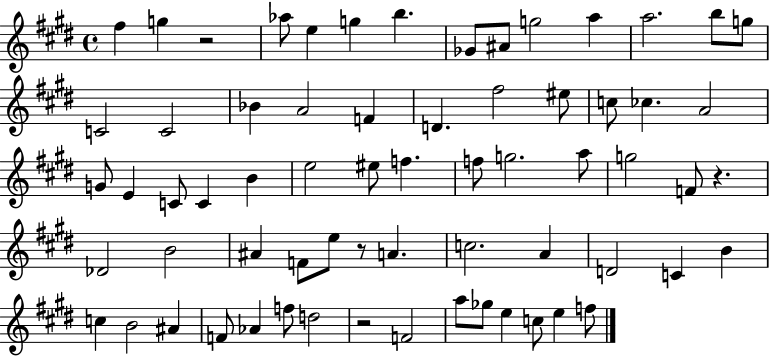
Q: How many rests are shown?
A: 4